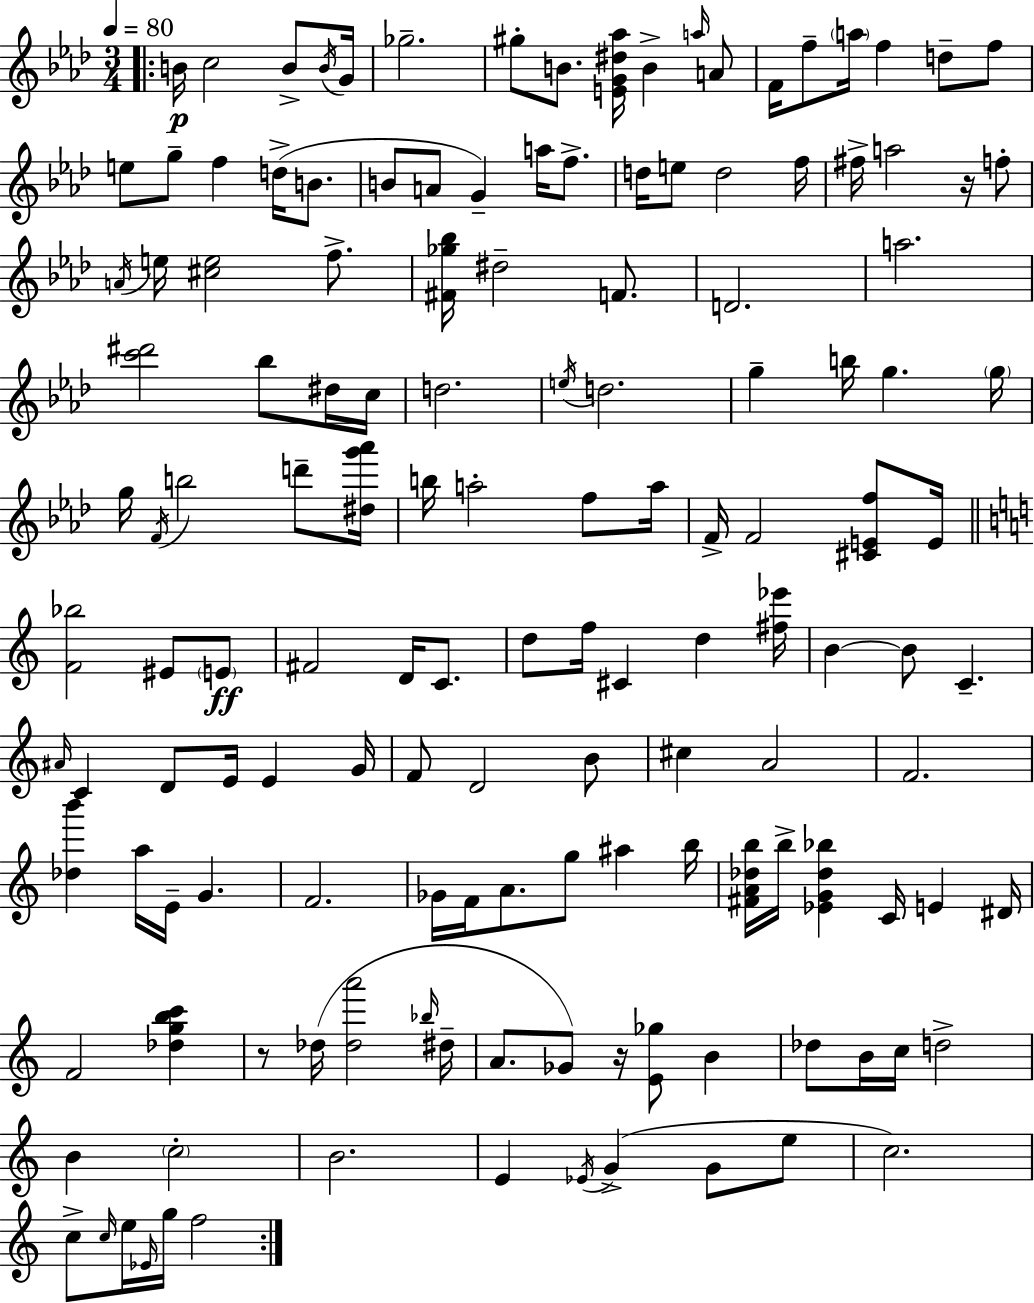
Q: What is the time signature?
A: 3/4